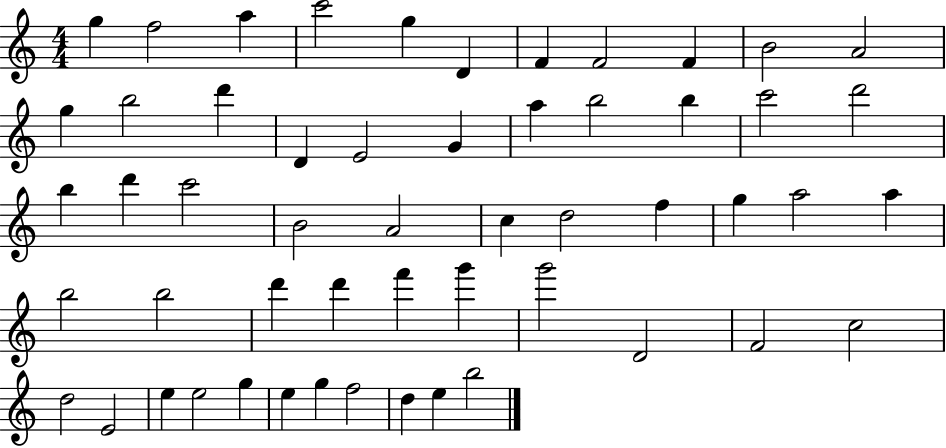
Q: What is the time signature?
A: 4/4